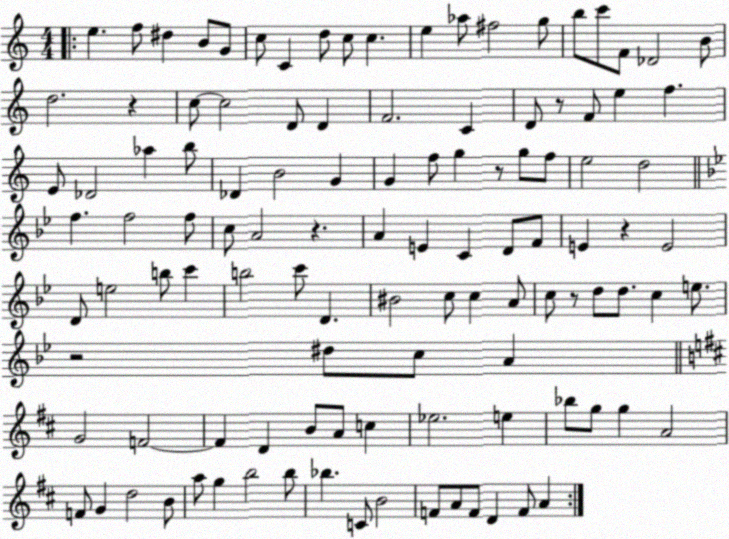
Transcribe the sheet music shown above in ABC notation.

X:1
T:
M:4/4
L:1/8
K:C
|: e3 f ^d2 B G | c C2 d c c3 | e2 _a ^f4 g | b c' F _D4 B |
d6 z2 | c- c4 D D2 | F6 C2 | D z F e2 f3 |
E _D4 _a2 b | _D2 B4 G2 | G2 f g2 z g f | e4 d4 ||
K:Gm
f3 f4 f | c A4 z3 | A2 =E2 C2 D F | =E2 z2 =E4 |
D =e4 =b c'2 | =b4 c' D3 | ^B4 c c2 A | c z d d3/2 c2 =e3/2 |
z4 ^d c A2 ||
K:D
G4 =F4- | =F2 D2 B A =c2 | _e6 =e2 | _b g g2 A4 |
=F G2 d4 B | a g2 b4 b | _b3 =C =B4 | =F A =F D2 =F A2 :|